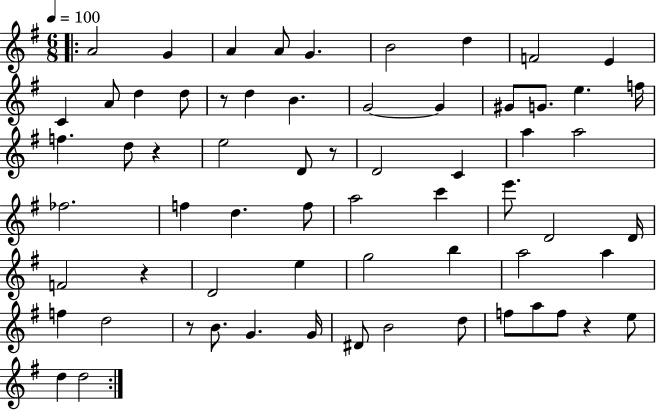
{
  \clef treble
  \numericTimeSignature
  \time 6/8
  \key g \major
  \tempo 4 = 100
  \repeat volta 2 { \bar ".|:" a'2 g'4 | a'4 a'8 g'4. | b'2 d''4 | f'2 e'4 | \break c'4 a'8 d''4 d''8 | r8 d''4 b'4. | g'2~ g'4 | gis'8 g'8. e''4. f''16 | \break f''4. d''8 r4 | e''2 d'8 r8 | d'2 c'4 | a''4 a''2 | \break fes''2. | f''4 d''4. f''8 | a''2 c'''4 | e'''8. d'2 d'16 | \break f'2 r4 | d'2 e''4 | g''2 b''4 | a''2 a''4 | \break f''4 d''2 | r8 b'8. g'4. g'16 | dis'8 b'2 d''8 | f''8 a''8 f''8 r4 e''8 | \break d''4 d''2 | }
}